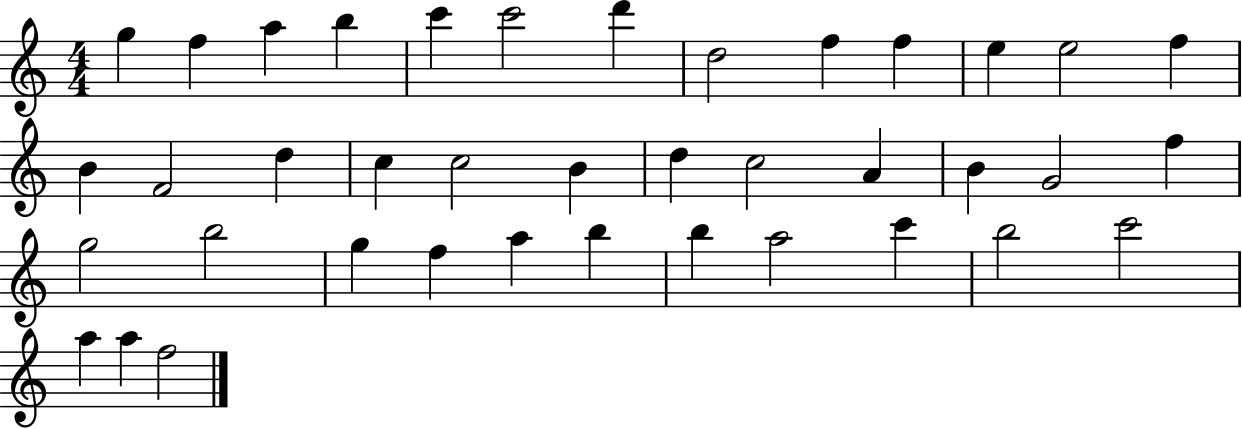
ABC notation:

X:1
T:
M:4/4
L:1/8
K:C
g2 f2 a2 b2 | c'2 c'4 d'2 | d4 f2 f2 | e2 e4 f2 |
B2 F4 d2 | c2 c4 B2 | d2 c4 A2 | B2 G4 f2 |
g4 b4 | g2 f2 a2 b2 | b2 a4 c'2 | b4 c'4 |
a2 a2 f4 |]